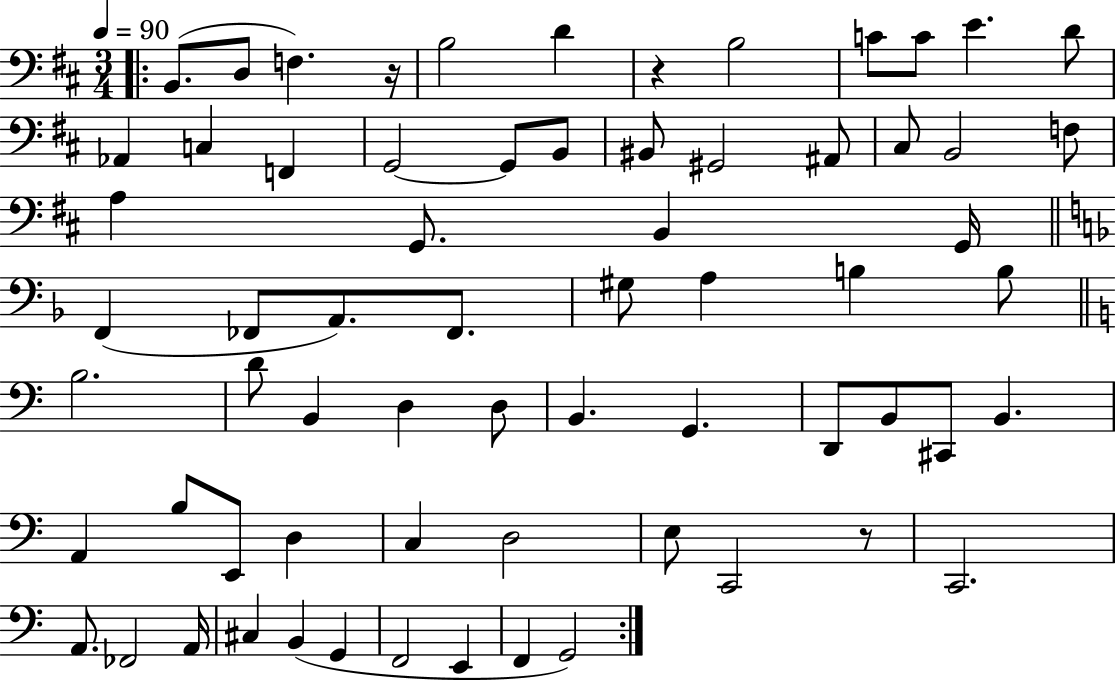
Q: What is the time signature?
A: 3/4